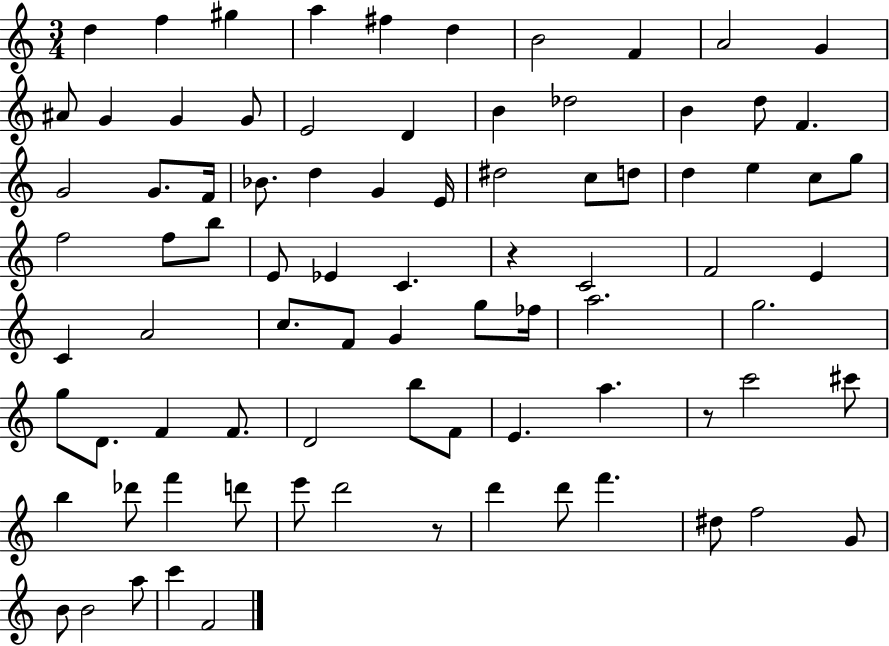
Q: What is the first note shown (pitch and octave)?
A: D5